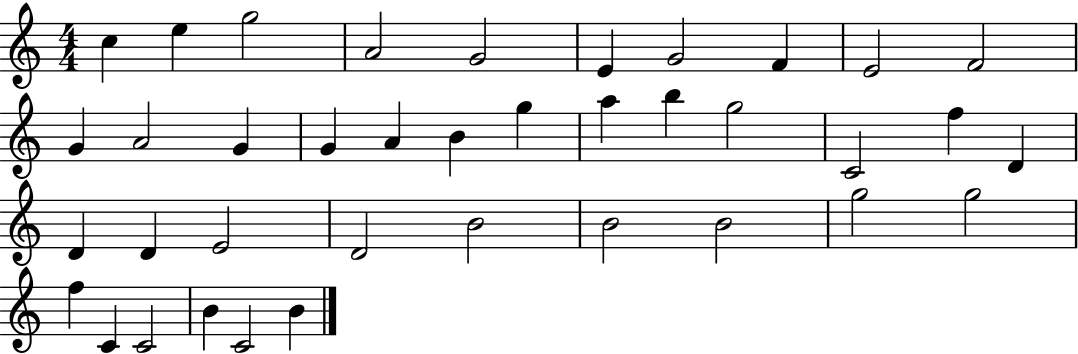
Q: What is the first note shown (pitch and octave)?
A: C5